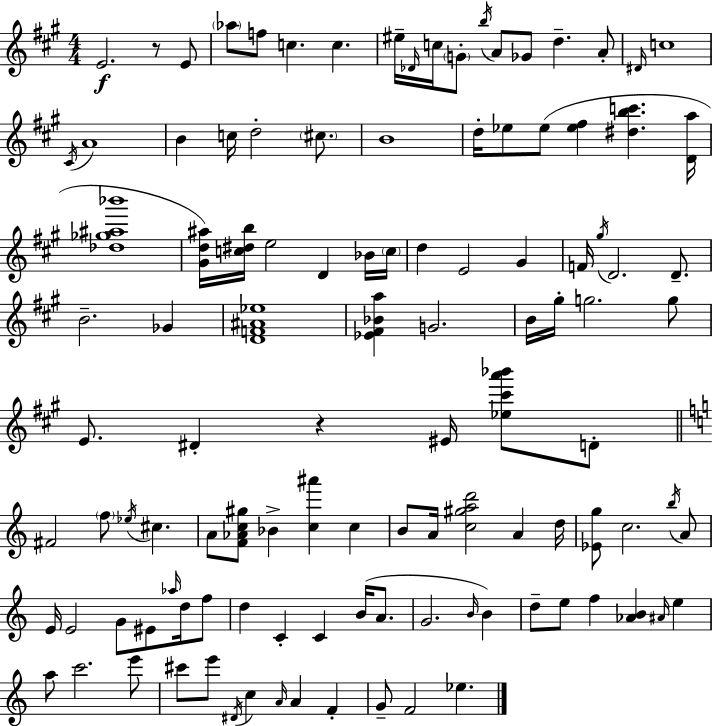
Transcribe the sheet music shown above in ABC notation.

X:1
T:
M:4/4
L:1/8
K:A
!f!E6 z E | _a =f =c3 =c3 | !tenuto!^e/2 {_D/2} =c/2 .=G {/b/2} A _G !tenuto!=d3 .A | {^D/2} =c8 |
{/C/2} A8 | B2 =c/2 .d4 ^c3/2 | B8 | .d/2 _e (_e [_ef]2 [^db=c']3 [=Da]/2 |
[_d_g^a_b']8 | [Gd^a]/2) [=c^db]/2 e4 =D2 _B/2 =c/2 | d2 E4 G2 | =F/2 {/g/2} D6 !tenuto!D3/2 |
!tenuto!B6 _G2 | [D=F^A_e]8 | [_EF_Ba]2 =G6 | B/2 .g/2 =g6 =g |
E3/2 .^D2 z2 ^E/2 [_ec'a'_b'] .=D ||
K:C
^F4 =f {/_e/2} ^c3 | A [F_Ac^g] !accent!_B2 [c^a']2 c2 | B A/2 [c^gad']4 A2 d/2 | [_Eg] c6 {/b/2} A |
E/2 E4 G ^E {_a/2} d/2 f | d2 .C2 C2 (B/2 A3/2 | G6 {B/2} B2) | !tenuto!d e f2 [_AB]2 {^A/2} e2 |
a c'6 e' | ^c' e' {/^D/2} =c2 {A/2} A2 .F2 | !tenuto!G F4 _e3 |]